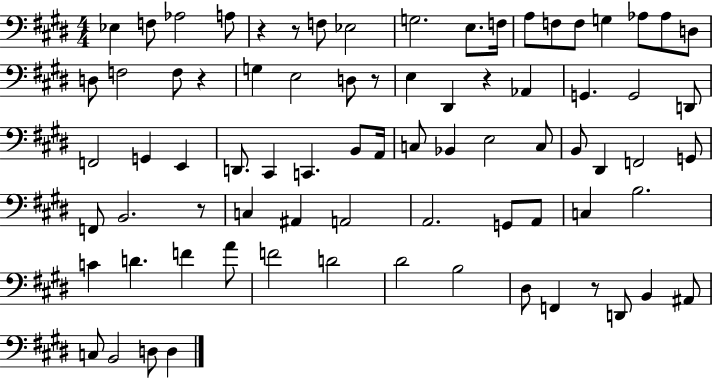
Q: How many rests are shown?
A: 7